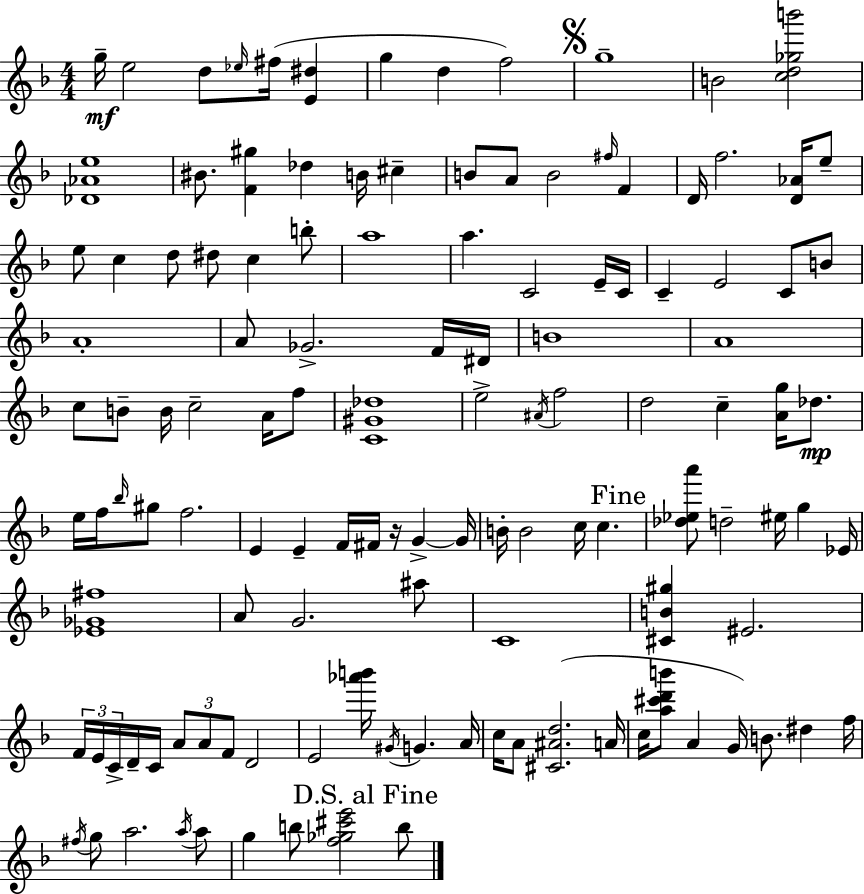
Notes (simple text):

G5/s E5/h D5/e {Eb5/s} F#5/s [E4,D#5]/q G5/q D5/q F5/h G5/w B4/h [C5,D5,Gb5,B6]/h [Db4,Ab4,E5]/w B#4/e. [F4,G#5]/q Db5/q B4/s C#5/q B4/e A4/e B4/h {F#5/s} F4/q D4/s F5/h. [D4,Ab4]/s E5/e E5/e C5/q D5/e D#5/e C5/q B5/e A5/w A5/q. C4/h E4/s C4/s C4/q E4/h C4/e B4/e A4/w A4/e Gb4/h. F4/s D#4/s B4/w A4/w C5/e B4/e B4/s C5/h A4/s F5/e [C4,G#4,Db5]/w E5/h {A#4/s} F5/h D5/h C5/q [A4,G5]/s Db5/e. E5/s F5/s {Bb5/s} G#5/e F5/h. E4/q E4/q F4/s F#4/s R/s G4/q G4/s B4/s B4/h C5/s C5/q. [Db5,Eb5,A6]/e D5/h E#5/s G5/q Eb4/s [Eb4,Gb4,F#5]/w A4/e G4/h. A#5/e C4/w [C#4,B4,G#5]/q E#4/h. 3(F4/s E4/s C4/s) D4/s C4/s 3(A4/e A4/e F4/e) D4/h E4/h [Ab6,B6]/s {G#4/s} G4/q. A4/s C5/s A4/e [C#4,A#4,D5]/h. A4/s C5/s [A5,C#6,D6,B6]/e A4/q G4/s B4/e. D#5/q F5/s {F#5/s} G5/e A5/h. {A5/s} A5/e G5/q B5/e [F5,Gb5,C#6,E6]/h B5/e